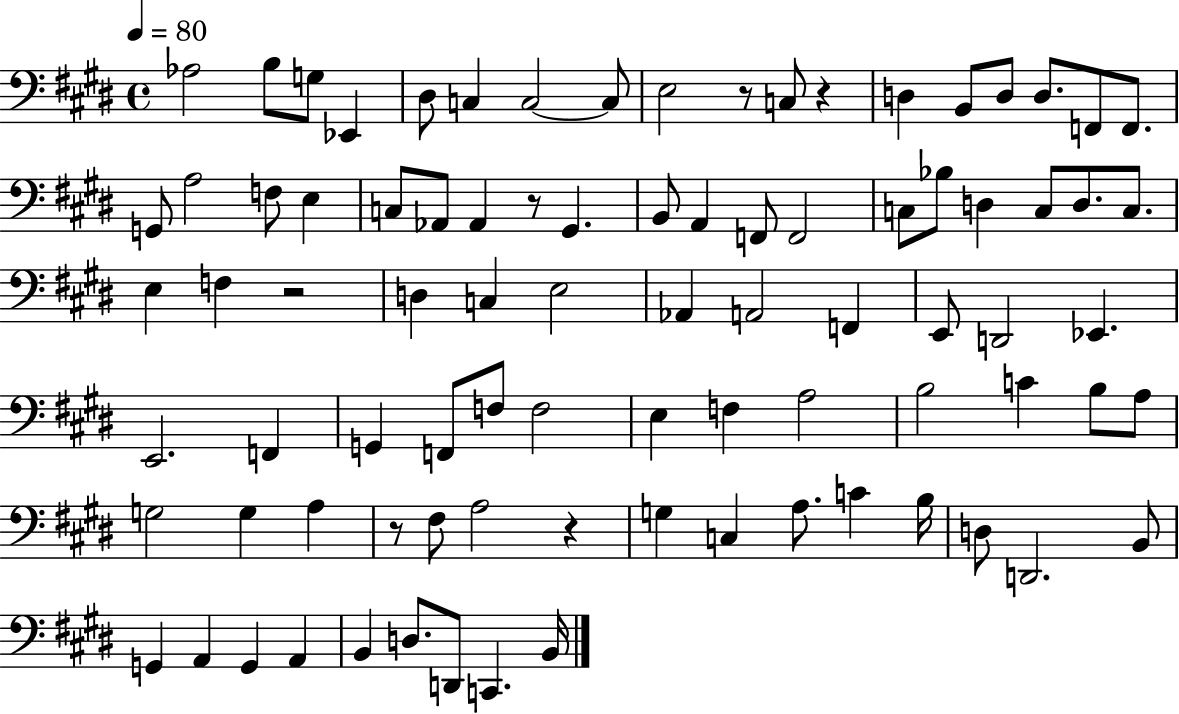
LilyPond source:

{
  \clef bass
  \time 4/4
  \defaultTimeSignature
  \key e \major
  \tempo 4 = 80
  aes2 b8 g8 ees,4 | dis8 c4 c2~ c8 | e2 r8 c8 r4 | d4 b,8 d8 d8. f,8 f,8. | \break g,8 a2 f8 e4 | c8 aes,8 aes,4 r8 gis,4. | b,8 a,4 f,8 f,2 | c8 bes8 d4 c8 d8. c8. | \break e4 f4 r2 | d4 c4 e2 | aes,4 a,2 f,4 | e,8 d,2 ees,4. | \break e,2. f,4 | g,4 f,8 f8 f2 | e4 f4 a2 | b2 c'4 b8 a8 | \break g2 g4 a4 | r8 fis8 a2 r4 | g4 c4 a8. c'4 b16 | d8 d,2. b,8 | \break g,4 a,4 g,4 a,4 | b,4 d8. d,8 c,4. b,16 | \bar "|."
}